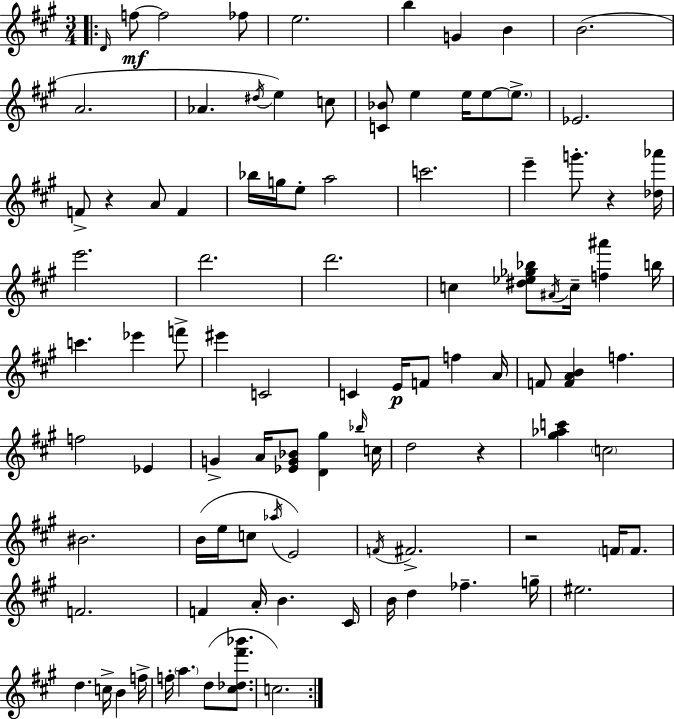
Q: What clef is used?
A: treble